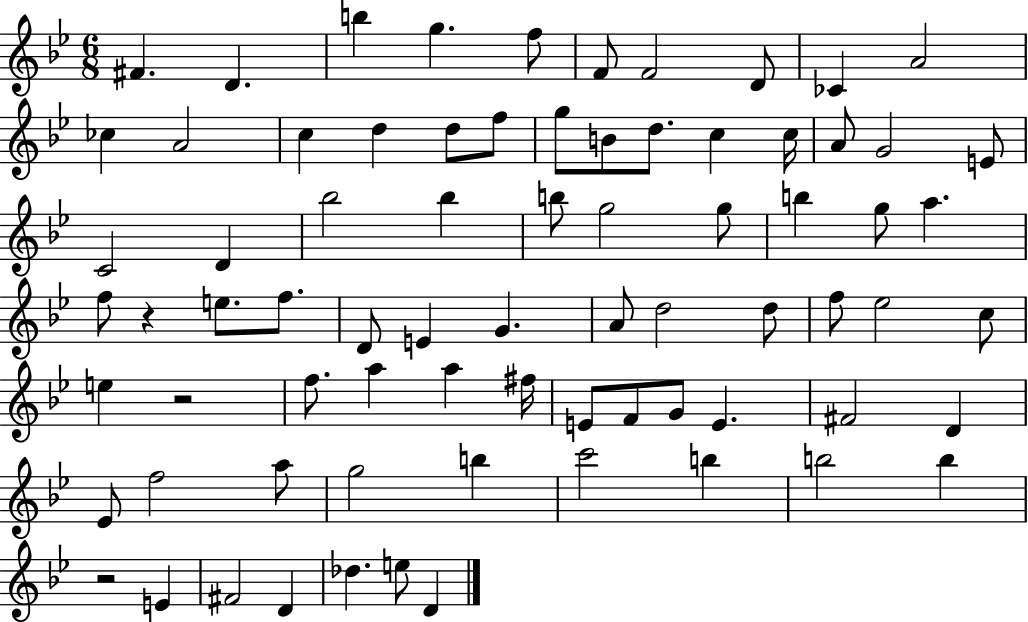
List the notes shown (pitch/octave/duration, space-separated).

F#4/q. D4/q. B5/q G5/q. F5/e F4/e F4/h D4/e Cb4/q A4/h Cb5/q A4/h C5/q D5/q D5/e F5/e G5/e B4/e D5/e. C5/q C5/s A4/e G4/h E4/e C4/h D4/q Bb5/h Bb5/q B5/e G5/h G5/e B5/q G5/e A5/q. F5/e R/q E5/e. F5/e. D4/e E4/q G4/q. A4/e D5/h D5/e F5/e Eb5/h C5/e E5/q R/h F5/e. A5/q A5/q F#5/s E4/e F4/e G4/e E4/q. F#4/h D4/q Eb4/e F5/h A5/e G5/h B5/q C6/h B5/q B5/h B5/q R/h E4/q F#4/h D4/q Db5/q. E5/e D4/q